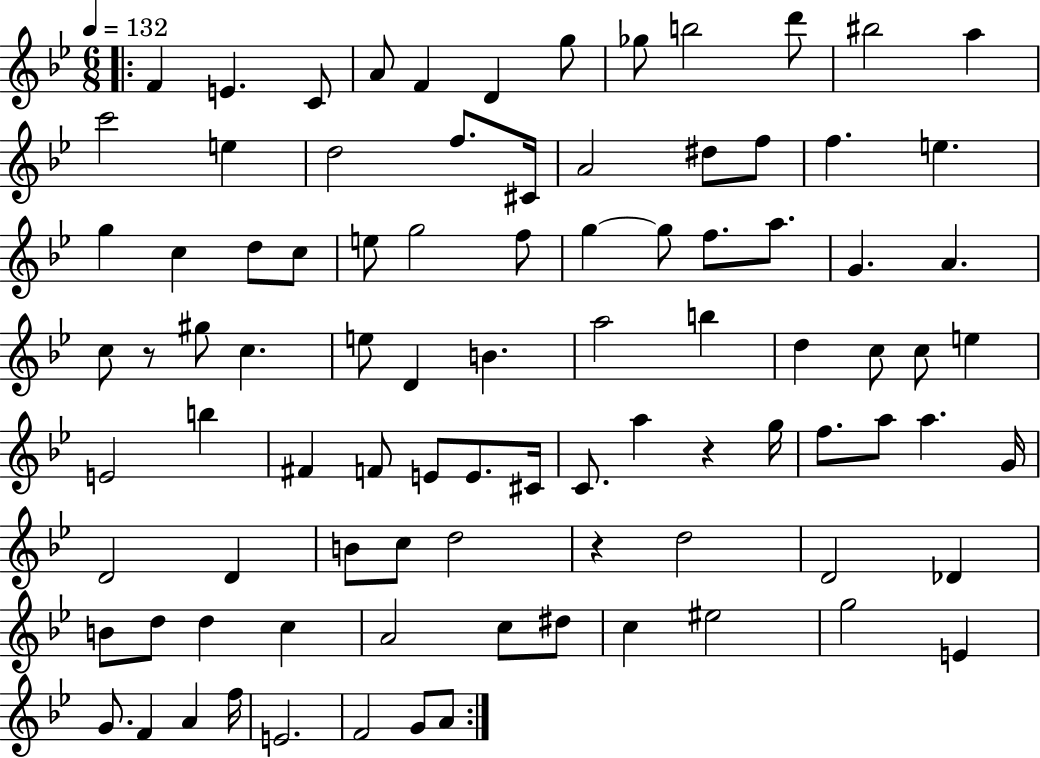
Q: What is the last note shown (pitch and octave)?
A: A4